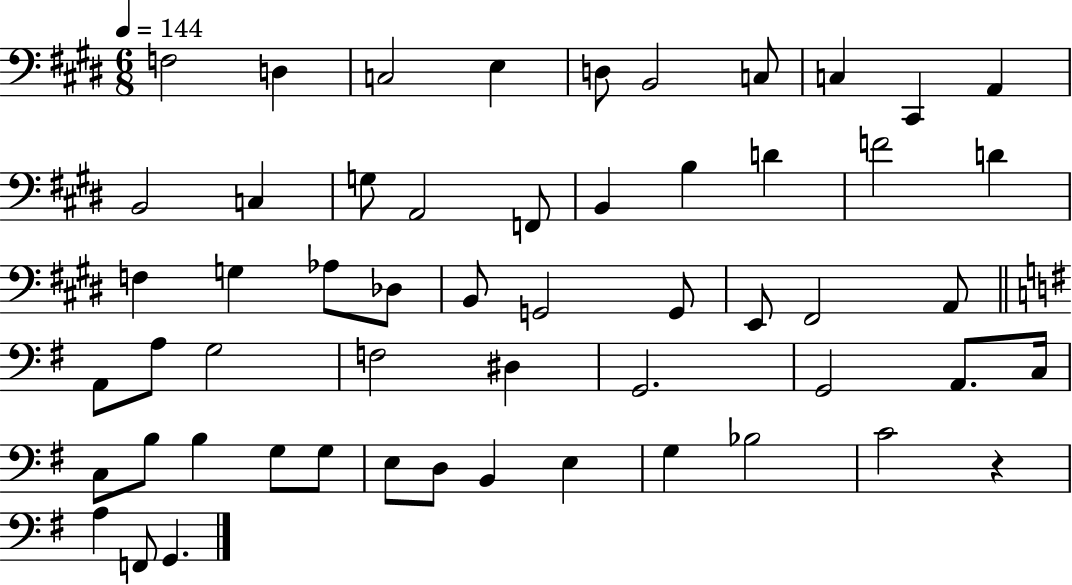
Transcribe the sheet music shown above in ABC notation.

X:1
T:
M:6/8
L:1/8
Q:1/4=144
K:E clef=bass
=F,4 =D,2 | =C,4 E,2 | =D, B,,4 =C, | =C,2 ^C,,2 A,,2 |
B,,4 =C,2 | =G, A,,4 =F,, | B,,2 B,2 =D2 | =F4 =D2 |
=F,2 =G,2 _A, _D, | B,, =G,,4 =G,, | E,, F,,4 A,, ||
K:G clef=bass
A,, A, G,4 | =F,4 ^D,2 | G,,6 | G,,4 A,,3/2 C,/2 |
C, B, B,2 G, G, | E, D, B,,2 E,2 | G,2 _B,4 | C4 z2 |
A,2 =F,, G,,3 |]